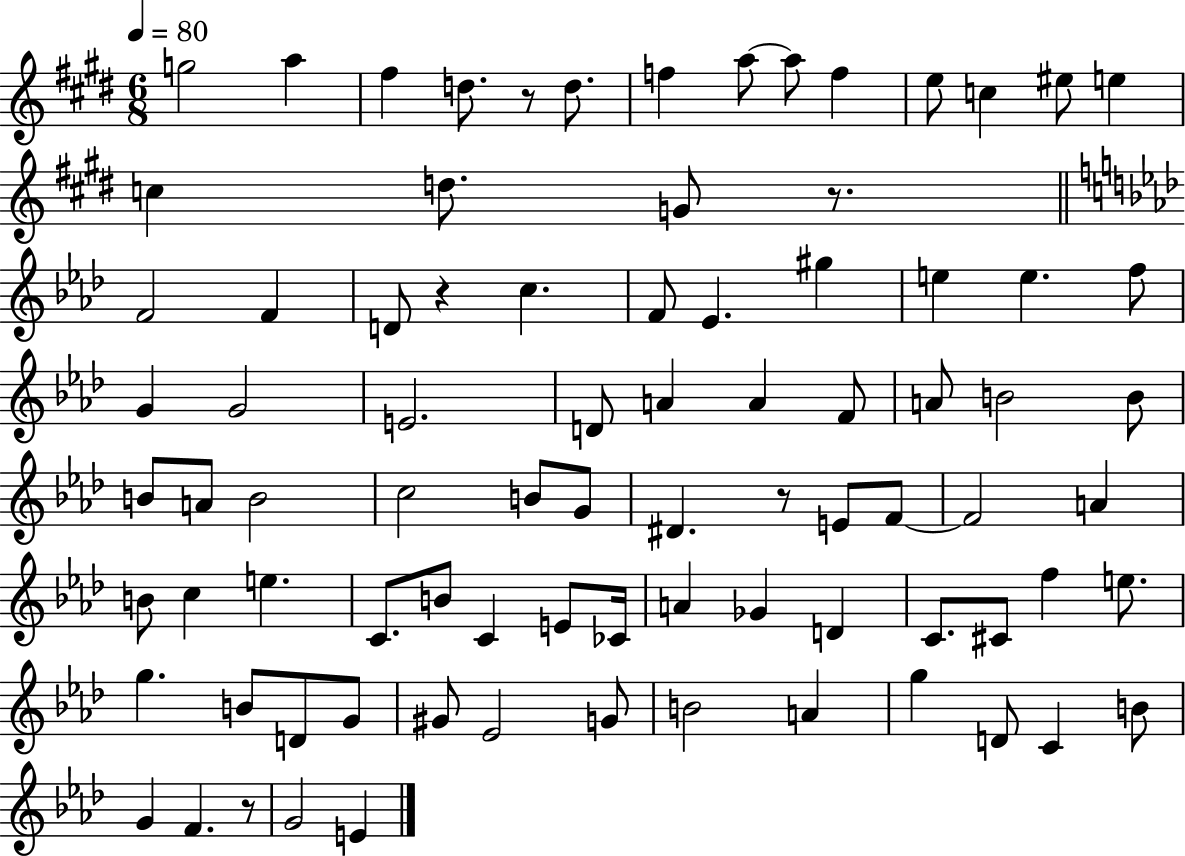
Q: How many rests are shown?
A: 5